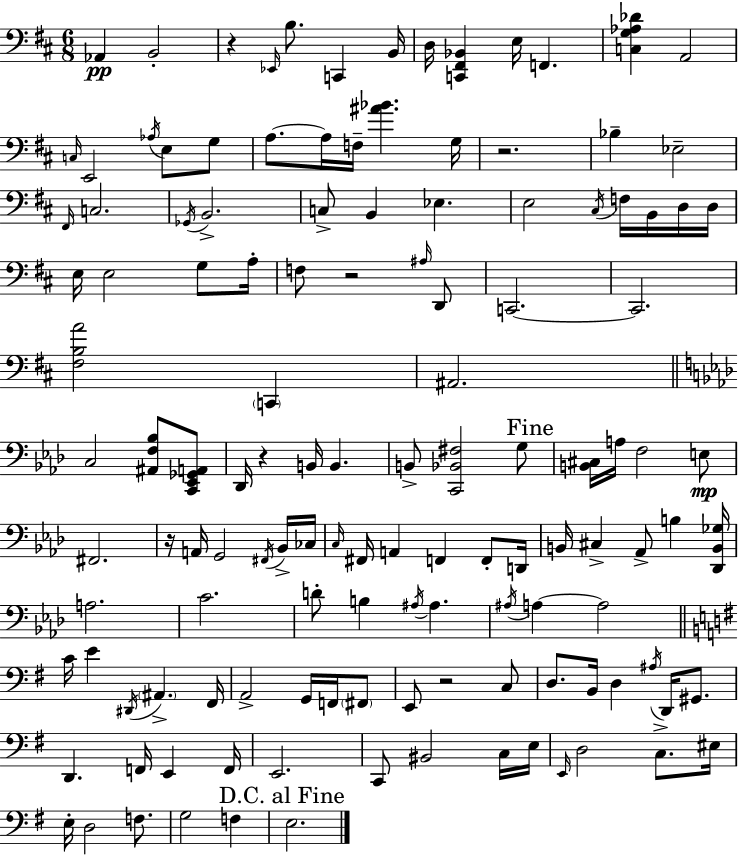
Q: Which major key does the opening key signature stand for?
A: D major